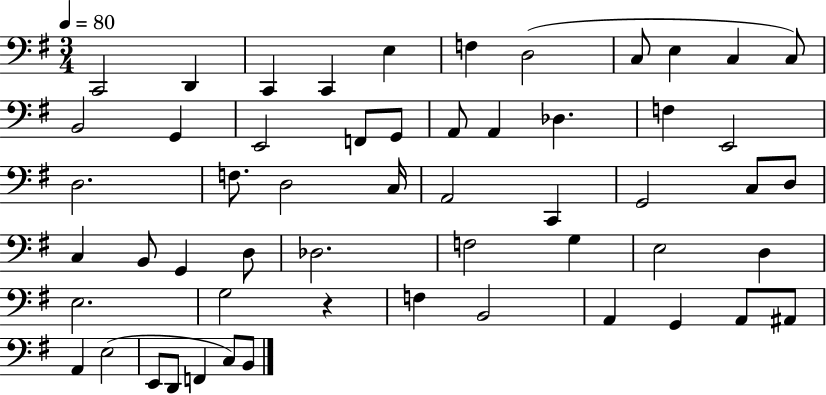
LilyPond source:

{
  \clef bass
  \numericTimeSignature
  \time 3/4
  \key g \major
  \tempo 4 = 80
  c,2 d,4 | c,4 c,4 e4 | f4 d2( | c8 e4 c4 c8) | \break b,2 g,4 | e,2 f,8 g,8 | a,8 a,4 des4. | f4 e,2 | \break d2. | f8. d2 c16 | a,2 c,4 | g,2 c8 d8 | \break c4 b,8 g,4 d8 | des2. | f2 g4 | e2 d4 | \break e2. | g2 r4 | f4 b,2 | a,4 g,4 a,8 ais,8 | \break a,4 e2( | e,8 d,8 f,4 c8) b,8 | \bar "|."
}